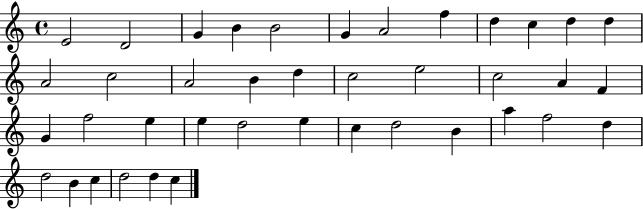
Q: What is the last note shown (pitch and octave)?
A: C5